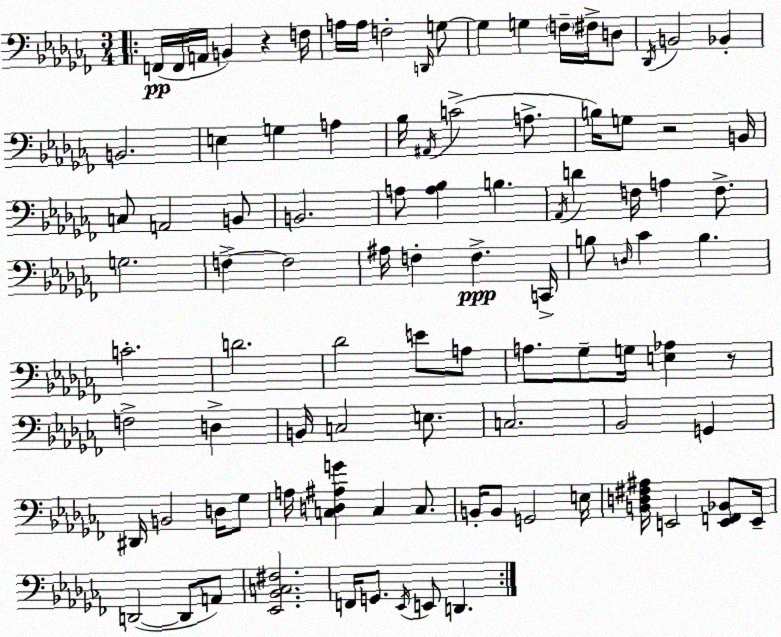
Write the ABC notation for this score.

X:1
T:
M:3/4
L:1/8
K:Abm clef=bass
|: (!pp!=F,,/2 =F,,/2 =A,,/2 =B,,2) z2 =F,/2 | =A,/2 =A,/2 .=F,4 {=D,,/2} =G,- | =G,2 =G,2 !tenuto!=F,/2 !accent!^F,/2 =D, | {/D,,/2} =B,,4 ._B,,2 |
=B,,6 | =E,2 =G,2 =A,2 | B,/2 {/^A,,/2} (!accent!=C4 !accent!=A,3/2 | =B,/2) =G, z4 =B,,/2 |
=C, =A,,4 =B,, | =B,,6 | =A, [=A,B,]2 =B,3 | {/A,,/2} =D2 =F,/2 =A,2 !accent!=F,3/2 |
=G,6 | !accent!=F,2- =F,4 | ^A,/2 .=F,2 !ppp!!accent!=F,3 !accent!=C,,/2 | =B, {=D,/2} C2 =B,3 |
.=C6 | =D6 | D4 =E =A, | =A,3/2 !tenuto!G, =G,/2 [=E,_A,]2 z |
!accent!=F,4 !accent!=D,2 | =B,,/2 =C,4 =E,3/2 | =C,6 | B,,4 =G,,2 |
^D,,/2 =B,,4 =D,/2 G, | =A,/2 [=C,=D,^A,=G]2 =C,2 =C,3/2 | .=B,,/2 =B,, =G,,4 =E,/2 | [=B,,=D,^F,^A,]/2 =E,,4 [=E,,=F,,_B,,] !tenuto!=E,,/2 |
(=D,,4- =D,, =A,,) | [E,,B,,=C,^F,]6 | =F,,/2 =G,,3/2 {/E,,/2} =E,, =D,,3 :|